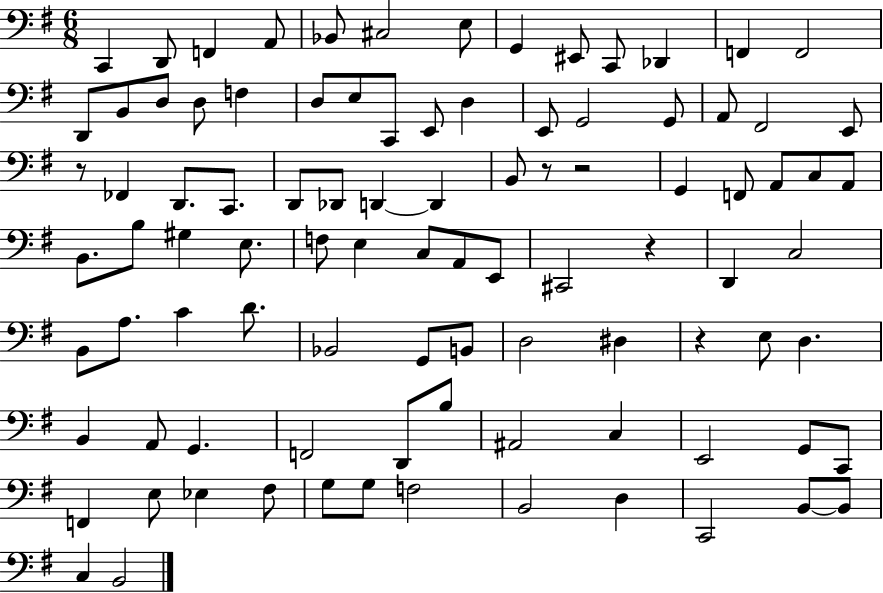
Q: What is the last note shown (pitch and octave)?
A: B2